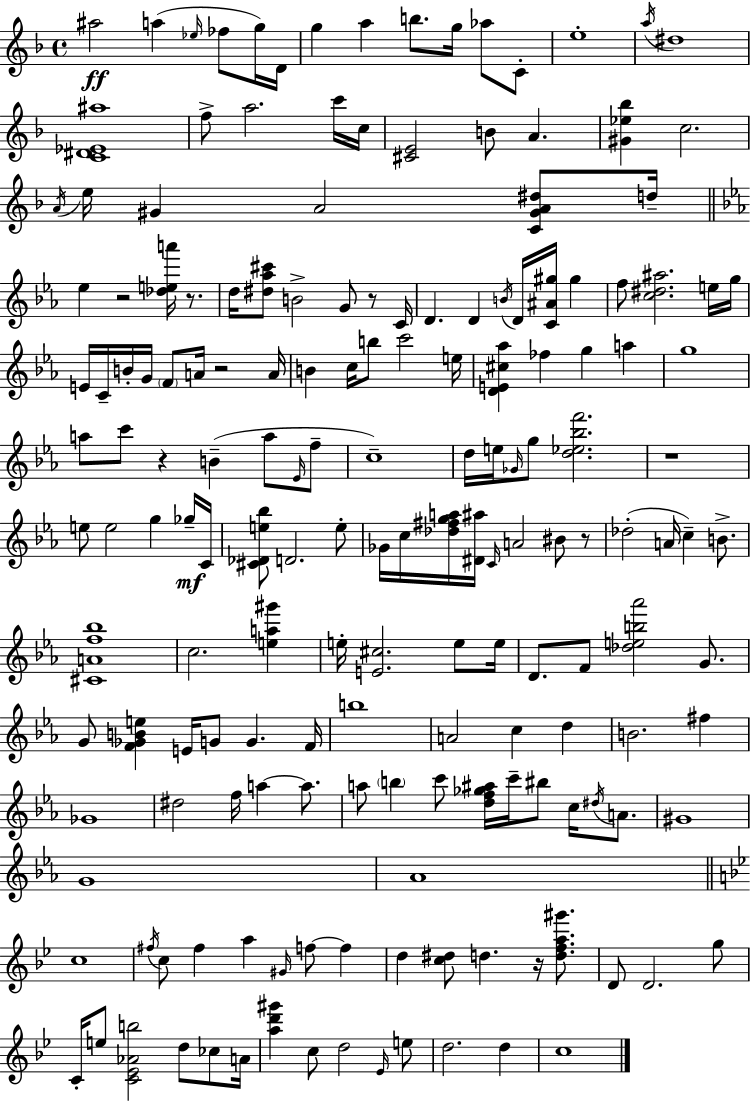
X:1
T:
M:C
L:1/8
K:F
!ff!^a4 (=a2 {_e/2} _f g/2) D/2 | g2 a2 =b3/2 g/2 _a .C | .e8 | {/a/2} ^d8 |
[C^D_E^a]8 | !accent!f a6 c'/2 c/2 | [^CE]4 =B A3 | [^G_eb]2 c6 |
{/A/2} e/2 ^G2 A4 [C^GA^d] !tenuto!=d/2 ||
K:Cm
e2 z4 [_d=e=a']/2 z3/2 | d/2 [^da^c'] !accent!=B4 G z =C/2 | D3 D2 {/=B/2} D/2 [C^A^g]/2 ^g2 | f [c^d^a]6 =e/2 g/2 |
=E/2 !tenuto!C/2 .=B/2 G/2 F =A/2 z4 =A/2 | =B2 c/2 =b c'4 =e/2 | [D=E^ca]2 _f2 g2 =a2 | g8 |
=a c' z2 (!tenuto!=B2 =a {E/2} !tenuto!f | !tenuto!c8) | d/2 =e/2 {_G/2} =g [d_ebf']6 | z8 |
=e =e4 g2 !mf!!tenuto!_g/2 C/2 | [^C_D=eb] =D6 .=e | _G/2 c/2 [_d^f=g=a]/2 [^D^a]/2 {C/2} =A4 ^B z | (._d4 =A/2 !tenuto!c2) !accent!=B3/2 |
[^C=Afb]8 | c6 [=e=a^g']2 | .=e/2 [=E^c]6 =e =e/2 | D3/2 F [_d=e=ba']4 G3/2 |
G [F_G=B=e]2 =E/2 =G =G3 F/2 | =b8 | =A4 c2 d2 | =B6 ^f2 |
_G8 | ^d4 f/2 =a2- =a3/2 | =a =b2 c' [df_g^a]/2 !tenuto!c'/2 ^b c/2 {/^d/2} =A3/2 | ^G8 |
G8 | A8 ||
K:Bb
c8 | {/^f/2} c ^f2 a2 {^G/2} =f- =f2 | d2 [c^d] =d3 z/2 [=dfa^g']3/2 | D D6 g |
.C/2 =e [C_E_A=b]4 d _c =A/2 | [ad'^g']2 c d4 {E/2} =e | d6 d2 | c8 |]